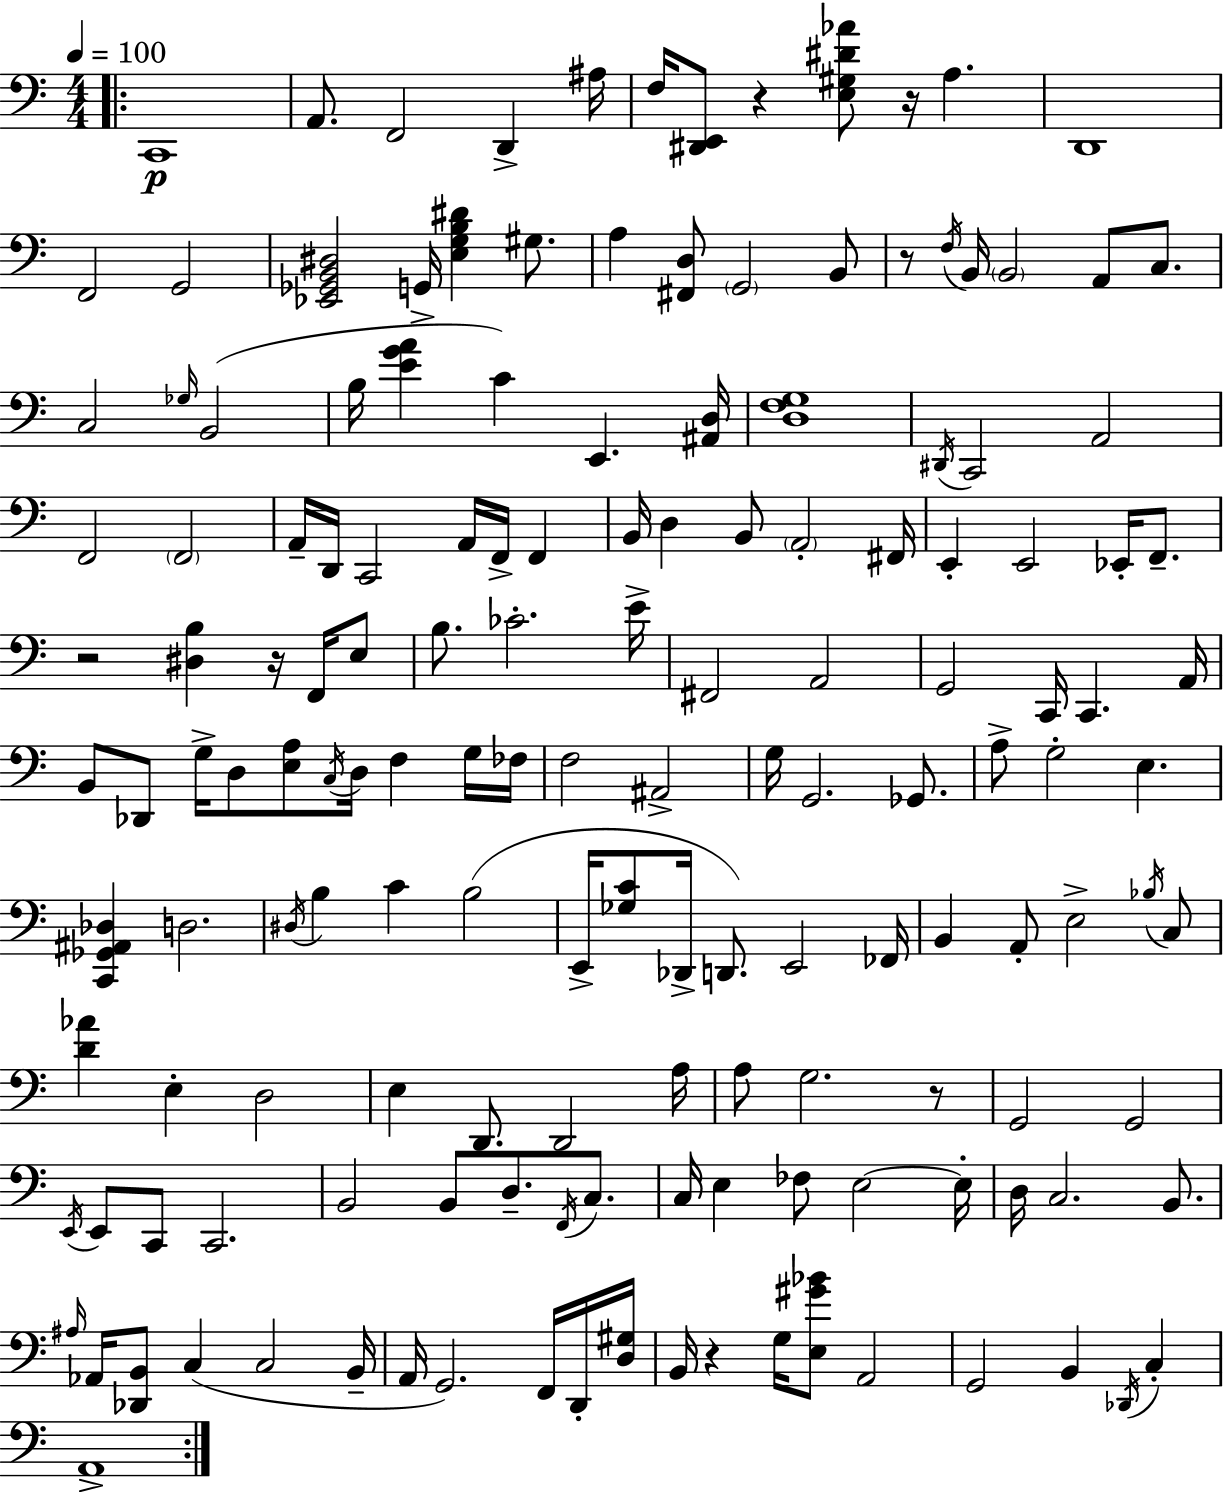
C2/w A2/e. F2/h D2/q A#3/s F3/s [D#2,E2]/e R/q [E3,G#3,D#4,Ab4]/e R/s A3/q. D2/w F2/h G2/h [Eb2,Gb2,B2,D#3]/h G2/s [E3,G3,B3,D#4]/q G#3/e. A3/q [F#2,D3]/e G2/h B2/e R/e {F3/s} B2/s B2/h A2/e C3/e. C3/h {Gb3/s} B2/h B3/s [E4,G4,A4]/q C4/q E2/q. [A#2,D3]/s [D3,F3,G3]/w {D#2/s} C2/h A2/h F2/h F2/h A2/s D2/s C2/h A2/s F2/s F2/q B2/s D3/q B2/e A2/h F#2/s E2/q E2/h Eb2/s F2/e. R/h [D#3,B3]/q R/s F2/s E3/e B3/e. Cb4/h. E4/s F#2/h A2/h G2/h C2/s C2/q. A2/s B2/e Db2/e G3/s D3/e [E3,A3]/e {C3/s} D3/s F3/q G3/s Fb3/s F3/h A#2/h G3/s G2/h. Gb2/e. A3/e G3/h E3/q. [C2,Gb2,A#2,Db3]/q D3/h. {D#3/s} B3/q C4/q B3/h E2/s [Gb3,C4]/e Db2/s D2/e. E2/h Fb2/s B2/q A2/e E3/h {Bb3/s} C3/e [D4,Ab4]/q E3/q D3/h E3/q D2/e. D2/h A3/s A3/e G3/h. R/e G2/h G2/h {E2/s} E2/e C2/e C2/h. B2/h B2/e D3/e. {F2/s} C3/e. C3/s E3/q Fb3/e E3/h E3/s D3/s C3/h. B2/e. {A#3/s} Ab2/s [Db2,B2]/e C3/q C3/h B2/s A2/s G2/h. F2/s D2/s [D3,G#3]/s B2/s R/q G3/s [E3,G#4,Bb4]/e A2/h G2/h B2/q {Db2/s} C3/q A2/w